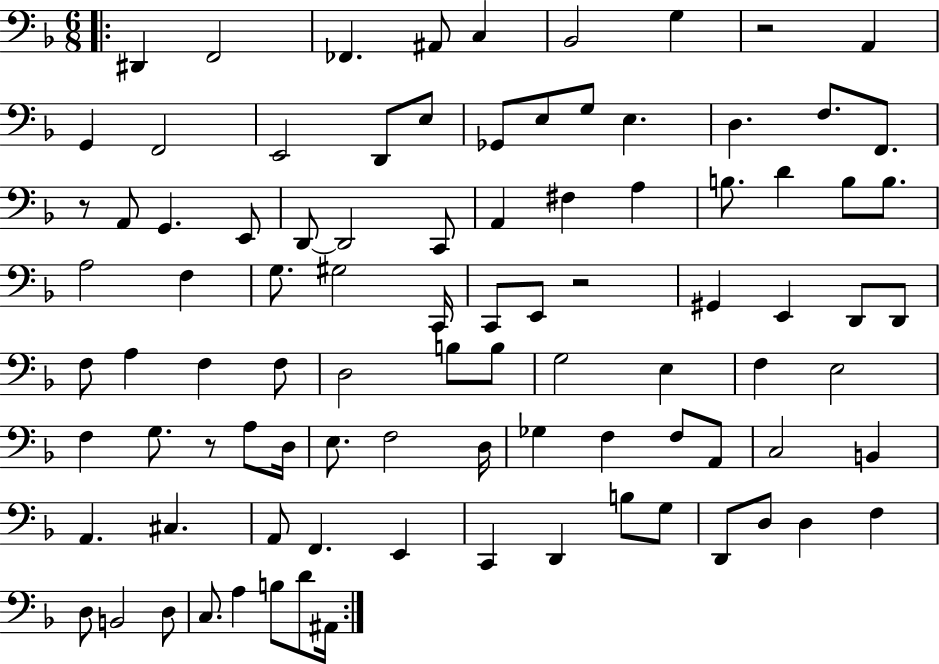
{
  \clef bass
  \numericTimeSignature
  \time 6/8
  \key f \major
  \repeat volta 2 { \bar ".|:" dis,4 f,2 | fes,4. ais,8 c4 | bes,2 g4 | r2 a,4 | \break g,4 f,2 | e,2 d,8 e8 | ges,8 e8 g8 e4. | d4. f8. f,8. | \break r8 a,8 g,4. e,8 | d,8~ d,2 c,8 | a,4 fis4 a4 | b8. d'4 b8 b8. | \break a2 f4 | g8. gis2 c,16 | c,8 e,8 r2 | gis,4 e,4 d,8 d,8 | \break f8 a4 f4 f8 | d2 b8 b8 | g2 e4 | f4 e2 | \break f4 g8. r8 a8 d16 | e8. f2 d16 | ges4 f4 f8 a,8 | c2 b,4 | \break a,4. cis4. | a,8 f,4. e,4 | c,4 d,4 b8 g8 | d,8 d8 d4 f4 | \break d8 b,2 d8 | c8. a4 b8 d'8 ais,16 | }
}